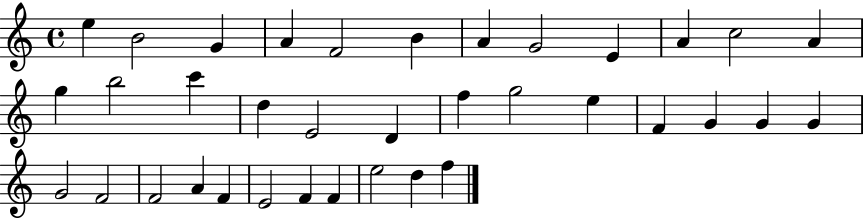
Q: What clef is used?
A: treble